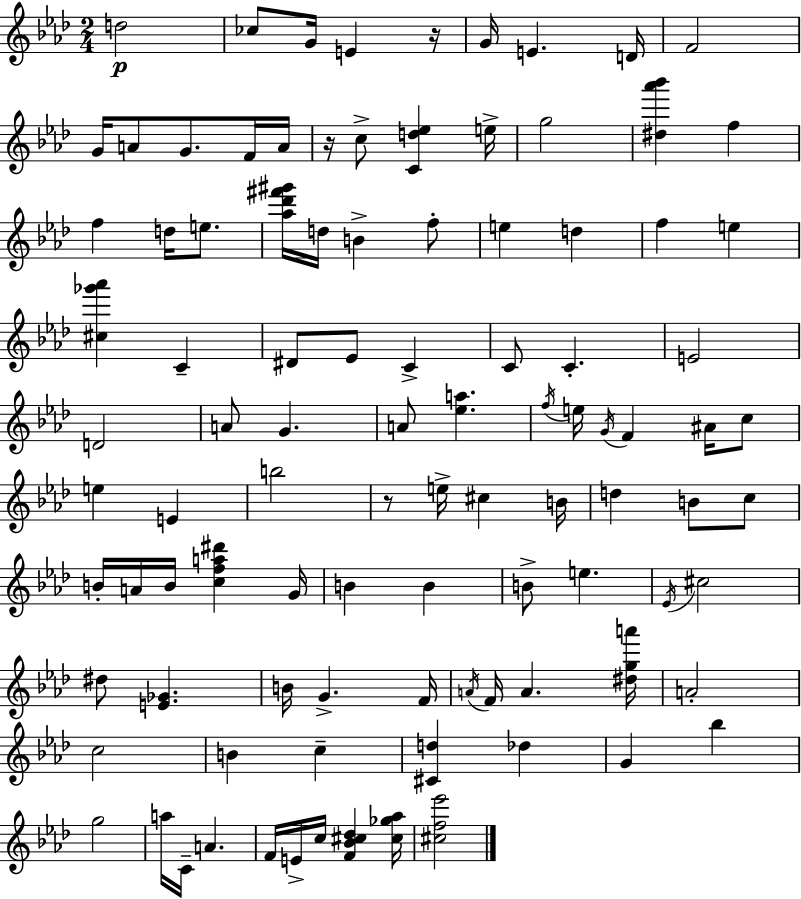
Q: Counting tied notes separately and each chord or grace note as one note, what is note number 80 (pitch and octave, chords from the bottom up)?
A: C5